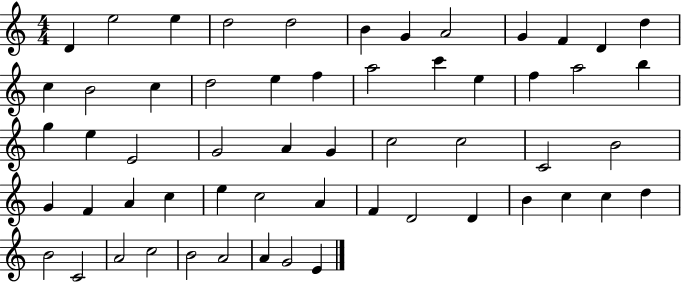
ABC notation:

X:1
T:
M:4/4
L:1/8
K:C
D2 e4 e2 | d4 d4 | B2 G2 A4 | G2 F2 D2 d2 |
c2 B4 c2 | d4 e2 f2 | a4 c'2 e2 | f2 a4 b2 |
g2 e2 E4 | G4 A2 G2 | c4 c4 | C4 B4 |
G2 F2 A2 c2 | e2 c4 A2 | F2 D4 D2 | B2 c2 c2 d2 |
B4 C4 | A4 c4 | B4 A4 | A2 G4 E2 |]